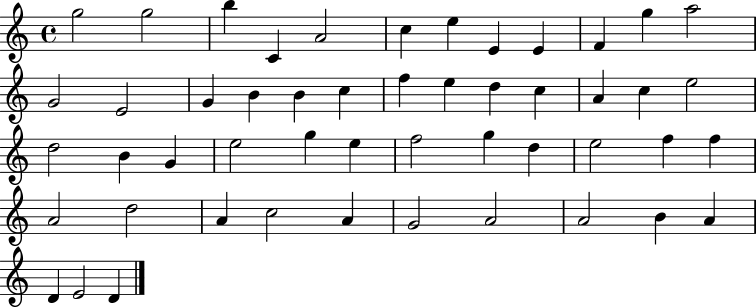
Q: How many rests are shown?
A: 0